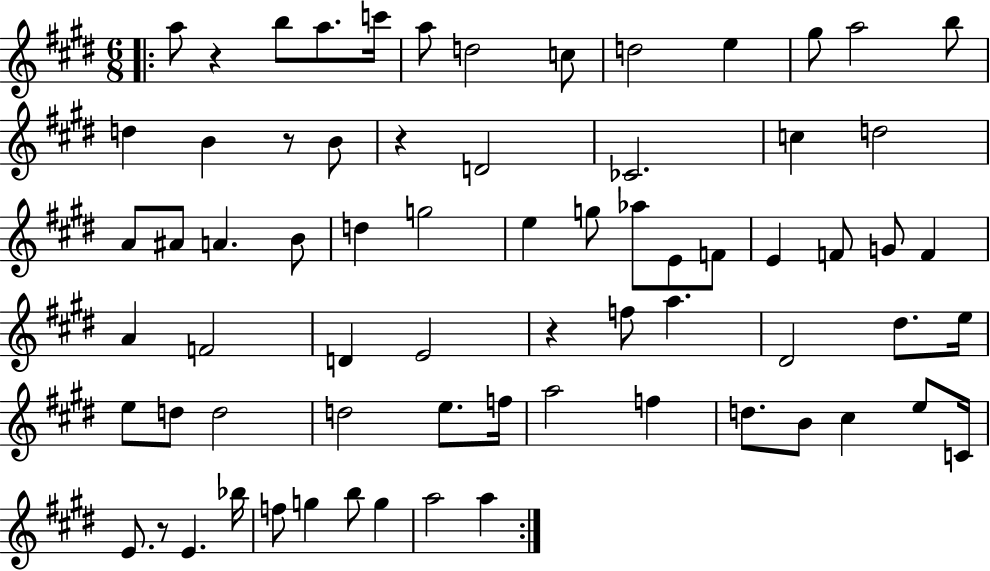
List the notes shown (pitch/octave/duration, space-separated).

A5/e R/q B5/e A5/e. C6/s A5/e D5/h C5/e D5/h E5/q G#5/e A5/h B5/e D5/q B4/q R/e B4/e R/q D4/h Cb4/h. C5/q D5/h A4/e A#4/e A4/q. B4/e D5/q G5/h E5/q G5/e Ab5/e E4/e F4/e E4/q F4/e G4/e F4/q A4/q F4/h D4/q E4/h R/q F5/e A5/q. D#4/h D#5/e. E5/s E5/e D5/e D5/h D5/h E5/e. F5/s A5/h F5/q D5/e. B4/e C#5/q E5/e C4/s E4/e. R/e E4/q. Bb5/s F5/e G5/q B5/e G5/q A5/h A5/q